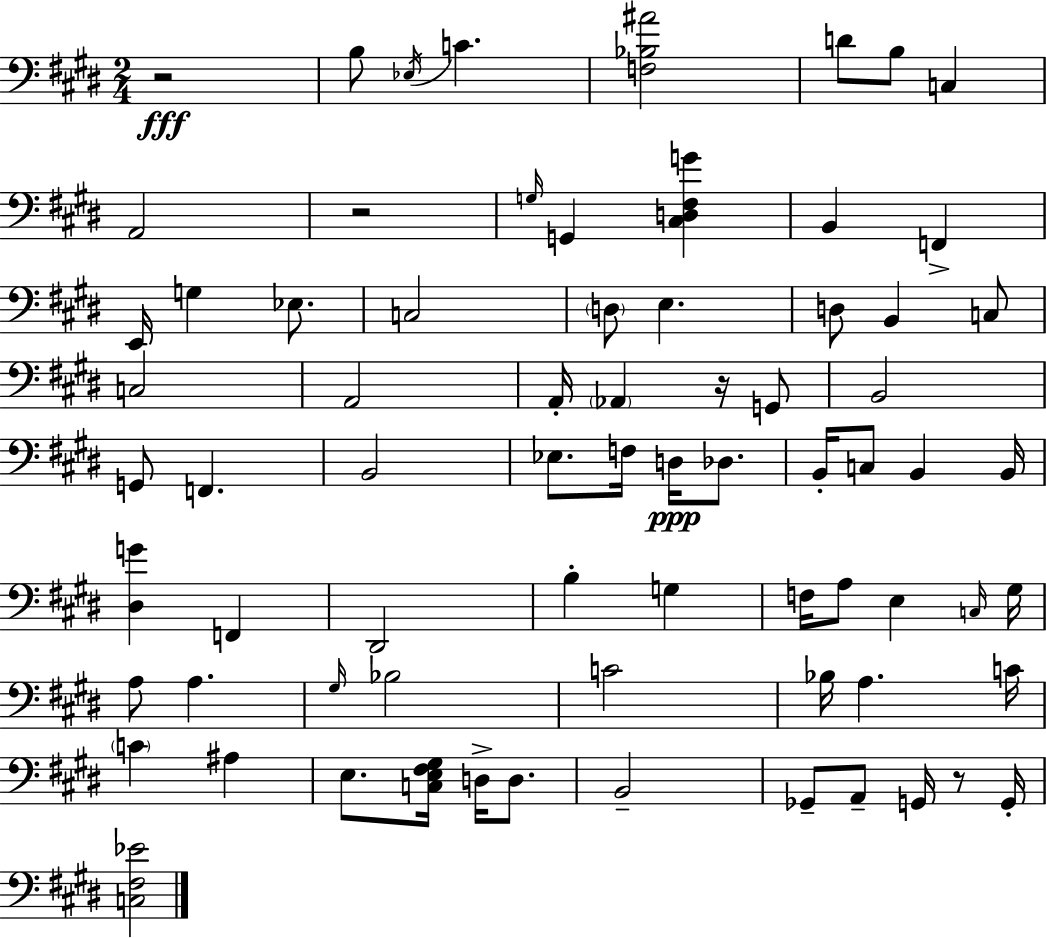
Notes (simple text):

R/h B3/e {Eb3/s} C4/q. [F3,Bb3,A#4]/h D4/e B3/e C3/q A2/h R/h {G3/s} G2/q [C#3,D3,F#3,G4]/q B2/q F2/q E2/s G3/q Eb3/e. C3/h D3/e E3/q. D3/e B2/q C3/e C3/h A2/h A2/s Ab2/q R/s G2/e B2/h G2/e F2/q. B2/h Eb3/e. F3/s D3/s Db3/e. B2/s C3/e B2/q B2/s [D#3,G4]/q F2/q D#2/h B3/q G3/q F3/s A3/e E3/q {C3/s} G#3/s A3/e A3/q. {G#3/s} Bb3/h C4/h Bb3/s A3/q. C4/s C4/q A#3/q E3/e. [C3,E3,F#3,G#3]/s D3/s D3/e. B2/h Gb2/e A2/e G2/s R/e G2/s [C3,F#3,Eb4]/h